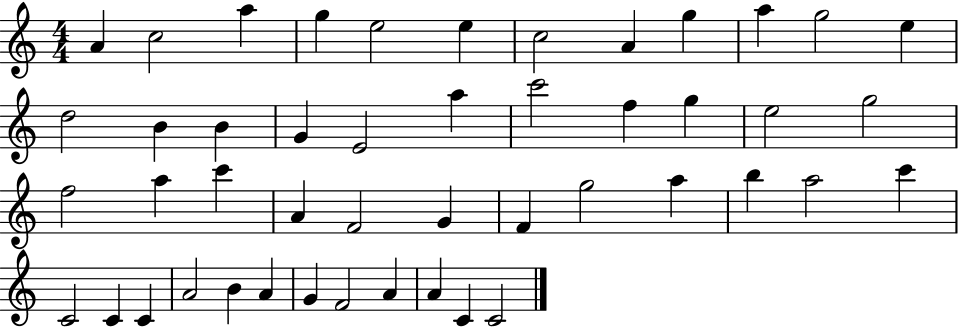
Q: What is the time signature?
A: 4/4